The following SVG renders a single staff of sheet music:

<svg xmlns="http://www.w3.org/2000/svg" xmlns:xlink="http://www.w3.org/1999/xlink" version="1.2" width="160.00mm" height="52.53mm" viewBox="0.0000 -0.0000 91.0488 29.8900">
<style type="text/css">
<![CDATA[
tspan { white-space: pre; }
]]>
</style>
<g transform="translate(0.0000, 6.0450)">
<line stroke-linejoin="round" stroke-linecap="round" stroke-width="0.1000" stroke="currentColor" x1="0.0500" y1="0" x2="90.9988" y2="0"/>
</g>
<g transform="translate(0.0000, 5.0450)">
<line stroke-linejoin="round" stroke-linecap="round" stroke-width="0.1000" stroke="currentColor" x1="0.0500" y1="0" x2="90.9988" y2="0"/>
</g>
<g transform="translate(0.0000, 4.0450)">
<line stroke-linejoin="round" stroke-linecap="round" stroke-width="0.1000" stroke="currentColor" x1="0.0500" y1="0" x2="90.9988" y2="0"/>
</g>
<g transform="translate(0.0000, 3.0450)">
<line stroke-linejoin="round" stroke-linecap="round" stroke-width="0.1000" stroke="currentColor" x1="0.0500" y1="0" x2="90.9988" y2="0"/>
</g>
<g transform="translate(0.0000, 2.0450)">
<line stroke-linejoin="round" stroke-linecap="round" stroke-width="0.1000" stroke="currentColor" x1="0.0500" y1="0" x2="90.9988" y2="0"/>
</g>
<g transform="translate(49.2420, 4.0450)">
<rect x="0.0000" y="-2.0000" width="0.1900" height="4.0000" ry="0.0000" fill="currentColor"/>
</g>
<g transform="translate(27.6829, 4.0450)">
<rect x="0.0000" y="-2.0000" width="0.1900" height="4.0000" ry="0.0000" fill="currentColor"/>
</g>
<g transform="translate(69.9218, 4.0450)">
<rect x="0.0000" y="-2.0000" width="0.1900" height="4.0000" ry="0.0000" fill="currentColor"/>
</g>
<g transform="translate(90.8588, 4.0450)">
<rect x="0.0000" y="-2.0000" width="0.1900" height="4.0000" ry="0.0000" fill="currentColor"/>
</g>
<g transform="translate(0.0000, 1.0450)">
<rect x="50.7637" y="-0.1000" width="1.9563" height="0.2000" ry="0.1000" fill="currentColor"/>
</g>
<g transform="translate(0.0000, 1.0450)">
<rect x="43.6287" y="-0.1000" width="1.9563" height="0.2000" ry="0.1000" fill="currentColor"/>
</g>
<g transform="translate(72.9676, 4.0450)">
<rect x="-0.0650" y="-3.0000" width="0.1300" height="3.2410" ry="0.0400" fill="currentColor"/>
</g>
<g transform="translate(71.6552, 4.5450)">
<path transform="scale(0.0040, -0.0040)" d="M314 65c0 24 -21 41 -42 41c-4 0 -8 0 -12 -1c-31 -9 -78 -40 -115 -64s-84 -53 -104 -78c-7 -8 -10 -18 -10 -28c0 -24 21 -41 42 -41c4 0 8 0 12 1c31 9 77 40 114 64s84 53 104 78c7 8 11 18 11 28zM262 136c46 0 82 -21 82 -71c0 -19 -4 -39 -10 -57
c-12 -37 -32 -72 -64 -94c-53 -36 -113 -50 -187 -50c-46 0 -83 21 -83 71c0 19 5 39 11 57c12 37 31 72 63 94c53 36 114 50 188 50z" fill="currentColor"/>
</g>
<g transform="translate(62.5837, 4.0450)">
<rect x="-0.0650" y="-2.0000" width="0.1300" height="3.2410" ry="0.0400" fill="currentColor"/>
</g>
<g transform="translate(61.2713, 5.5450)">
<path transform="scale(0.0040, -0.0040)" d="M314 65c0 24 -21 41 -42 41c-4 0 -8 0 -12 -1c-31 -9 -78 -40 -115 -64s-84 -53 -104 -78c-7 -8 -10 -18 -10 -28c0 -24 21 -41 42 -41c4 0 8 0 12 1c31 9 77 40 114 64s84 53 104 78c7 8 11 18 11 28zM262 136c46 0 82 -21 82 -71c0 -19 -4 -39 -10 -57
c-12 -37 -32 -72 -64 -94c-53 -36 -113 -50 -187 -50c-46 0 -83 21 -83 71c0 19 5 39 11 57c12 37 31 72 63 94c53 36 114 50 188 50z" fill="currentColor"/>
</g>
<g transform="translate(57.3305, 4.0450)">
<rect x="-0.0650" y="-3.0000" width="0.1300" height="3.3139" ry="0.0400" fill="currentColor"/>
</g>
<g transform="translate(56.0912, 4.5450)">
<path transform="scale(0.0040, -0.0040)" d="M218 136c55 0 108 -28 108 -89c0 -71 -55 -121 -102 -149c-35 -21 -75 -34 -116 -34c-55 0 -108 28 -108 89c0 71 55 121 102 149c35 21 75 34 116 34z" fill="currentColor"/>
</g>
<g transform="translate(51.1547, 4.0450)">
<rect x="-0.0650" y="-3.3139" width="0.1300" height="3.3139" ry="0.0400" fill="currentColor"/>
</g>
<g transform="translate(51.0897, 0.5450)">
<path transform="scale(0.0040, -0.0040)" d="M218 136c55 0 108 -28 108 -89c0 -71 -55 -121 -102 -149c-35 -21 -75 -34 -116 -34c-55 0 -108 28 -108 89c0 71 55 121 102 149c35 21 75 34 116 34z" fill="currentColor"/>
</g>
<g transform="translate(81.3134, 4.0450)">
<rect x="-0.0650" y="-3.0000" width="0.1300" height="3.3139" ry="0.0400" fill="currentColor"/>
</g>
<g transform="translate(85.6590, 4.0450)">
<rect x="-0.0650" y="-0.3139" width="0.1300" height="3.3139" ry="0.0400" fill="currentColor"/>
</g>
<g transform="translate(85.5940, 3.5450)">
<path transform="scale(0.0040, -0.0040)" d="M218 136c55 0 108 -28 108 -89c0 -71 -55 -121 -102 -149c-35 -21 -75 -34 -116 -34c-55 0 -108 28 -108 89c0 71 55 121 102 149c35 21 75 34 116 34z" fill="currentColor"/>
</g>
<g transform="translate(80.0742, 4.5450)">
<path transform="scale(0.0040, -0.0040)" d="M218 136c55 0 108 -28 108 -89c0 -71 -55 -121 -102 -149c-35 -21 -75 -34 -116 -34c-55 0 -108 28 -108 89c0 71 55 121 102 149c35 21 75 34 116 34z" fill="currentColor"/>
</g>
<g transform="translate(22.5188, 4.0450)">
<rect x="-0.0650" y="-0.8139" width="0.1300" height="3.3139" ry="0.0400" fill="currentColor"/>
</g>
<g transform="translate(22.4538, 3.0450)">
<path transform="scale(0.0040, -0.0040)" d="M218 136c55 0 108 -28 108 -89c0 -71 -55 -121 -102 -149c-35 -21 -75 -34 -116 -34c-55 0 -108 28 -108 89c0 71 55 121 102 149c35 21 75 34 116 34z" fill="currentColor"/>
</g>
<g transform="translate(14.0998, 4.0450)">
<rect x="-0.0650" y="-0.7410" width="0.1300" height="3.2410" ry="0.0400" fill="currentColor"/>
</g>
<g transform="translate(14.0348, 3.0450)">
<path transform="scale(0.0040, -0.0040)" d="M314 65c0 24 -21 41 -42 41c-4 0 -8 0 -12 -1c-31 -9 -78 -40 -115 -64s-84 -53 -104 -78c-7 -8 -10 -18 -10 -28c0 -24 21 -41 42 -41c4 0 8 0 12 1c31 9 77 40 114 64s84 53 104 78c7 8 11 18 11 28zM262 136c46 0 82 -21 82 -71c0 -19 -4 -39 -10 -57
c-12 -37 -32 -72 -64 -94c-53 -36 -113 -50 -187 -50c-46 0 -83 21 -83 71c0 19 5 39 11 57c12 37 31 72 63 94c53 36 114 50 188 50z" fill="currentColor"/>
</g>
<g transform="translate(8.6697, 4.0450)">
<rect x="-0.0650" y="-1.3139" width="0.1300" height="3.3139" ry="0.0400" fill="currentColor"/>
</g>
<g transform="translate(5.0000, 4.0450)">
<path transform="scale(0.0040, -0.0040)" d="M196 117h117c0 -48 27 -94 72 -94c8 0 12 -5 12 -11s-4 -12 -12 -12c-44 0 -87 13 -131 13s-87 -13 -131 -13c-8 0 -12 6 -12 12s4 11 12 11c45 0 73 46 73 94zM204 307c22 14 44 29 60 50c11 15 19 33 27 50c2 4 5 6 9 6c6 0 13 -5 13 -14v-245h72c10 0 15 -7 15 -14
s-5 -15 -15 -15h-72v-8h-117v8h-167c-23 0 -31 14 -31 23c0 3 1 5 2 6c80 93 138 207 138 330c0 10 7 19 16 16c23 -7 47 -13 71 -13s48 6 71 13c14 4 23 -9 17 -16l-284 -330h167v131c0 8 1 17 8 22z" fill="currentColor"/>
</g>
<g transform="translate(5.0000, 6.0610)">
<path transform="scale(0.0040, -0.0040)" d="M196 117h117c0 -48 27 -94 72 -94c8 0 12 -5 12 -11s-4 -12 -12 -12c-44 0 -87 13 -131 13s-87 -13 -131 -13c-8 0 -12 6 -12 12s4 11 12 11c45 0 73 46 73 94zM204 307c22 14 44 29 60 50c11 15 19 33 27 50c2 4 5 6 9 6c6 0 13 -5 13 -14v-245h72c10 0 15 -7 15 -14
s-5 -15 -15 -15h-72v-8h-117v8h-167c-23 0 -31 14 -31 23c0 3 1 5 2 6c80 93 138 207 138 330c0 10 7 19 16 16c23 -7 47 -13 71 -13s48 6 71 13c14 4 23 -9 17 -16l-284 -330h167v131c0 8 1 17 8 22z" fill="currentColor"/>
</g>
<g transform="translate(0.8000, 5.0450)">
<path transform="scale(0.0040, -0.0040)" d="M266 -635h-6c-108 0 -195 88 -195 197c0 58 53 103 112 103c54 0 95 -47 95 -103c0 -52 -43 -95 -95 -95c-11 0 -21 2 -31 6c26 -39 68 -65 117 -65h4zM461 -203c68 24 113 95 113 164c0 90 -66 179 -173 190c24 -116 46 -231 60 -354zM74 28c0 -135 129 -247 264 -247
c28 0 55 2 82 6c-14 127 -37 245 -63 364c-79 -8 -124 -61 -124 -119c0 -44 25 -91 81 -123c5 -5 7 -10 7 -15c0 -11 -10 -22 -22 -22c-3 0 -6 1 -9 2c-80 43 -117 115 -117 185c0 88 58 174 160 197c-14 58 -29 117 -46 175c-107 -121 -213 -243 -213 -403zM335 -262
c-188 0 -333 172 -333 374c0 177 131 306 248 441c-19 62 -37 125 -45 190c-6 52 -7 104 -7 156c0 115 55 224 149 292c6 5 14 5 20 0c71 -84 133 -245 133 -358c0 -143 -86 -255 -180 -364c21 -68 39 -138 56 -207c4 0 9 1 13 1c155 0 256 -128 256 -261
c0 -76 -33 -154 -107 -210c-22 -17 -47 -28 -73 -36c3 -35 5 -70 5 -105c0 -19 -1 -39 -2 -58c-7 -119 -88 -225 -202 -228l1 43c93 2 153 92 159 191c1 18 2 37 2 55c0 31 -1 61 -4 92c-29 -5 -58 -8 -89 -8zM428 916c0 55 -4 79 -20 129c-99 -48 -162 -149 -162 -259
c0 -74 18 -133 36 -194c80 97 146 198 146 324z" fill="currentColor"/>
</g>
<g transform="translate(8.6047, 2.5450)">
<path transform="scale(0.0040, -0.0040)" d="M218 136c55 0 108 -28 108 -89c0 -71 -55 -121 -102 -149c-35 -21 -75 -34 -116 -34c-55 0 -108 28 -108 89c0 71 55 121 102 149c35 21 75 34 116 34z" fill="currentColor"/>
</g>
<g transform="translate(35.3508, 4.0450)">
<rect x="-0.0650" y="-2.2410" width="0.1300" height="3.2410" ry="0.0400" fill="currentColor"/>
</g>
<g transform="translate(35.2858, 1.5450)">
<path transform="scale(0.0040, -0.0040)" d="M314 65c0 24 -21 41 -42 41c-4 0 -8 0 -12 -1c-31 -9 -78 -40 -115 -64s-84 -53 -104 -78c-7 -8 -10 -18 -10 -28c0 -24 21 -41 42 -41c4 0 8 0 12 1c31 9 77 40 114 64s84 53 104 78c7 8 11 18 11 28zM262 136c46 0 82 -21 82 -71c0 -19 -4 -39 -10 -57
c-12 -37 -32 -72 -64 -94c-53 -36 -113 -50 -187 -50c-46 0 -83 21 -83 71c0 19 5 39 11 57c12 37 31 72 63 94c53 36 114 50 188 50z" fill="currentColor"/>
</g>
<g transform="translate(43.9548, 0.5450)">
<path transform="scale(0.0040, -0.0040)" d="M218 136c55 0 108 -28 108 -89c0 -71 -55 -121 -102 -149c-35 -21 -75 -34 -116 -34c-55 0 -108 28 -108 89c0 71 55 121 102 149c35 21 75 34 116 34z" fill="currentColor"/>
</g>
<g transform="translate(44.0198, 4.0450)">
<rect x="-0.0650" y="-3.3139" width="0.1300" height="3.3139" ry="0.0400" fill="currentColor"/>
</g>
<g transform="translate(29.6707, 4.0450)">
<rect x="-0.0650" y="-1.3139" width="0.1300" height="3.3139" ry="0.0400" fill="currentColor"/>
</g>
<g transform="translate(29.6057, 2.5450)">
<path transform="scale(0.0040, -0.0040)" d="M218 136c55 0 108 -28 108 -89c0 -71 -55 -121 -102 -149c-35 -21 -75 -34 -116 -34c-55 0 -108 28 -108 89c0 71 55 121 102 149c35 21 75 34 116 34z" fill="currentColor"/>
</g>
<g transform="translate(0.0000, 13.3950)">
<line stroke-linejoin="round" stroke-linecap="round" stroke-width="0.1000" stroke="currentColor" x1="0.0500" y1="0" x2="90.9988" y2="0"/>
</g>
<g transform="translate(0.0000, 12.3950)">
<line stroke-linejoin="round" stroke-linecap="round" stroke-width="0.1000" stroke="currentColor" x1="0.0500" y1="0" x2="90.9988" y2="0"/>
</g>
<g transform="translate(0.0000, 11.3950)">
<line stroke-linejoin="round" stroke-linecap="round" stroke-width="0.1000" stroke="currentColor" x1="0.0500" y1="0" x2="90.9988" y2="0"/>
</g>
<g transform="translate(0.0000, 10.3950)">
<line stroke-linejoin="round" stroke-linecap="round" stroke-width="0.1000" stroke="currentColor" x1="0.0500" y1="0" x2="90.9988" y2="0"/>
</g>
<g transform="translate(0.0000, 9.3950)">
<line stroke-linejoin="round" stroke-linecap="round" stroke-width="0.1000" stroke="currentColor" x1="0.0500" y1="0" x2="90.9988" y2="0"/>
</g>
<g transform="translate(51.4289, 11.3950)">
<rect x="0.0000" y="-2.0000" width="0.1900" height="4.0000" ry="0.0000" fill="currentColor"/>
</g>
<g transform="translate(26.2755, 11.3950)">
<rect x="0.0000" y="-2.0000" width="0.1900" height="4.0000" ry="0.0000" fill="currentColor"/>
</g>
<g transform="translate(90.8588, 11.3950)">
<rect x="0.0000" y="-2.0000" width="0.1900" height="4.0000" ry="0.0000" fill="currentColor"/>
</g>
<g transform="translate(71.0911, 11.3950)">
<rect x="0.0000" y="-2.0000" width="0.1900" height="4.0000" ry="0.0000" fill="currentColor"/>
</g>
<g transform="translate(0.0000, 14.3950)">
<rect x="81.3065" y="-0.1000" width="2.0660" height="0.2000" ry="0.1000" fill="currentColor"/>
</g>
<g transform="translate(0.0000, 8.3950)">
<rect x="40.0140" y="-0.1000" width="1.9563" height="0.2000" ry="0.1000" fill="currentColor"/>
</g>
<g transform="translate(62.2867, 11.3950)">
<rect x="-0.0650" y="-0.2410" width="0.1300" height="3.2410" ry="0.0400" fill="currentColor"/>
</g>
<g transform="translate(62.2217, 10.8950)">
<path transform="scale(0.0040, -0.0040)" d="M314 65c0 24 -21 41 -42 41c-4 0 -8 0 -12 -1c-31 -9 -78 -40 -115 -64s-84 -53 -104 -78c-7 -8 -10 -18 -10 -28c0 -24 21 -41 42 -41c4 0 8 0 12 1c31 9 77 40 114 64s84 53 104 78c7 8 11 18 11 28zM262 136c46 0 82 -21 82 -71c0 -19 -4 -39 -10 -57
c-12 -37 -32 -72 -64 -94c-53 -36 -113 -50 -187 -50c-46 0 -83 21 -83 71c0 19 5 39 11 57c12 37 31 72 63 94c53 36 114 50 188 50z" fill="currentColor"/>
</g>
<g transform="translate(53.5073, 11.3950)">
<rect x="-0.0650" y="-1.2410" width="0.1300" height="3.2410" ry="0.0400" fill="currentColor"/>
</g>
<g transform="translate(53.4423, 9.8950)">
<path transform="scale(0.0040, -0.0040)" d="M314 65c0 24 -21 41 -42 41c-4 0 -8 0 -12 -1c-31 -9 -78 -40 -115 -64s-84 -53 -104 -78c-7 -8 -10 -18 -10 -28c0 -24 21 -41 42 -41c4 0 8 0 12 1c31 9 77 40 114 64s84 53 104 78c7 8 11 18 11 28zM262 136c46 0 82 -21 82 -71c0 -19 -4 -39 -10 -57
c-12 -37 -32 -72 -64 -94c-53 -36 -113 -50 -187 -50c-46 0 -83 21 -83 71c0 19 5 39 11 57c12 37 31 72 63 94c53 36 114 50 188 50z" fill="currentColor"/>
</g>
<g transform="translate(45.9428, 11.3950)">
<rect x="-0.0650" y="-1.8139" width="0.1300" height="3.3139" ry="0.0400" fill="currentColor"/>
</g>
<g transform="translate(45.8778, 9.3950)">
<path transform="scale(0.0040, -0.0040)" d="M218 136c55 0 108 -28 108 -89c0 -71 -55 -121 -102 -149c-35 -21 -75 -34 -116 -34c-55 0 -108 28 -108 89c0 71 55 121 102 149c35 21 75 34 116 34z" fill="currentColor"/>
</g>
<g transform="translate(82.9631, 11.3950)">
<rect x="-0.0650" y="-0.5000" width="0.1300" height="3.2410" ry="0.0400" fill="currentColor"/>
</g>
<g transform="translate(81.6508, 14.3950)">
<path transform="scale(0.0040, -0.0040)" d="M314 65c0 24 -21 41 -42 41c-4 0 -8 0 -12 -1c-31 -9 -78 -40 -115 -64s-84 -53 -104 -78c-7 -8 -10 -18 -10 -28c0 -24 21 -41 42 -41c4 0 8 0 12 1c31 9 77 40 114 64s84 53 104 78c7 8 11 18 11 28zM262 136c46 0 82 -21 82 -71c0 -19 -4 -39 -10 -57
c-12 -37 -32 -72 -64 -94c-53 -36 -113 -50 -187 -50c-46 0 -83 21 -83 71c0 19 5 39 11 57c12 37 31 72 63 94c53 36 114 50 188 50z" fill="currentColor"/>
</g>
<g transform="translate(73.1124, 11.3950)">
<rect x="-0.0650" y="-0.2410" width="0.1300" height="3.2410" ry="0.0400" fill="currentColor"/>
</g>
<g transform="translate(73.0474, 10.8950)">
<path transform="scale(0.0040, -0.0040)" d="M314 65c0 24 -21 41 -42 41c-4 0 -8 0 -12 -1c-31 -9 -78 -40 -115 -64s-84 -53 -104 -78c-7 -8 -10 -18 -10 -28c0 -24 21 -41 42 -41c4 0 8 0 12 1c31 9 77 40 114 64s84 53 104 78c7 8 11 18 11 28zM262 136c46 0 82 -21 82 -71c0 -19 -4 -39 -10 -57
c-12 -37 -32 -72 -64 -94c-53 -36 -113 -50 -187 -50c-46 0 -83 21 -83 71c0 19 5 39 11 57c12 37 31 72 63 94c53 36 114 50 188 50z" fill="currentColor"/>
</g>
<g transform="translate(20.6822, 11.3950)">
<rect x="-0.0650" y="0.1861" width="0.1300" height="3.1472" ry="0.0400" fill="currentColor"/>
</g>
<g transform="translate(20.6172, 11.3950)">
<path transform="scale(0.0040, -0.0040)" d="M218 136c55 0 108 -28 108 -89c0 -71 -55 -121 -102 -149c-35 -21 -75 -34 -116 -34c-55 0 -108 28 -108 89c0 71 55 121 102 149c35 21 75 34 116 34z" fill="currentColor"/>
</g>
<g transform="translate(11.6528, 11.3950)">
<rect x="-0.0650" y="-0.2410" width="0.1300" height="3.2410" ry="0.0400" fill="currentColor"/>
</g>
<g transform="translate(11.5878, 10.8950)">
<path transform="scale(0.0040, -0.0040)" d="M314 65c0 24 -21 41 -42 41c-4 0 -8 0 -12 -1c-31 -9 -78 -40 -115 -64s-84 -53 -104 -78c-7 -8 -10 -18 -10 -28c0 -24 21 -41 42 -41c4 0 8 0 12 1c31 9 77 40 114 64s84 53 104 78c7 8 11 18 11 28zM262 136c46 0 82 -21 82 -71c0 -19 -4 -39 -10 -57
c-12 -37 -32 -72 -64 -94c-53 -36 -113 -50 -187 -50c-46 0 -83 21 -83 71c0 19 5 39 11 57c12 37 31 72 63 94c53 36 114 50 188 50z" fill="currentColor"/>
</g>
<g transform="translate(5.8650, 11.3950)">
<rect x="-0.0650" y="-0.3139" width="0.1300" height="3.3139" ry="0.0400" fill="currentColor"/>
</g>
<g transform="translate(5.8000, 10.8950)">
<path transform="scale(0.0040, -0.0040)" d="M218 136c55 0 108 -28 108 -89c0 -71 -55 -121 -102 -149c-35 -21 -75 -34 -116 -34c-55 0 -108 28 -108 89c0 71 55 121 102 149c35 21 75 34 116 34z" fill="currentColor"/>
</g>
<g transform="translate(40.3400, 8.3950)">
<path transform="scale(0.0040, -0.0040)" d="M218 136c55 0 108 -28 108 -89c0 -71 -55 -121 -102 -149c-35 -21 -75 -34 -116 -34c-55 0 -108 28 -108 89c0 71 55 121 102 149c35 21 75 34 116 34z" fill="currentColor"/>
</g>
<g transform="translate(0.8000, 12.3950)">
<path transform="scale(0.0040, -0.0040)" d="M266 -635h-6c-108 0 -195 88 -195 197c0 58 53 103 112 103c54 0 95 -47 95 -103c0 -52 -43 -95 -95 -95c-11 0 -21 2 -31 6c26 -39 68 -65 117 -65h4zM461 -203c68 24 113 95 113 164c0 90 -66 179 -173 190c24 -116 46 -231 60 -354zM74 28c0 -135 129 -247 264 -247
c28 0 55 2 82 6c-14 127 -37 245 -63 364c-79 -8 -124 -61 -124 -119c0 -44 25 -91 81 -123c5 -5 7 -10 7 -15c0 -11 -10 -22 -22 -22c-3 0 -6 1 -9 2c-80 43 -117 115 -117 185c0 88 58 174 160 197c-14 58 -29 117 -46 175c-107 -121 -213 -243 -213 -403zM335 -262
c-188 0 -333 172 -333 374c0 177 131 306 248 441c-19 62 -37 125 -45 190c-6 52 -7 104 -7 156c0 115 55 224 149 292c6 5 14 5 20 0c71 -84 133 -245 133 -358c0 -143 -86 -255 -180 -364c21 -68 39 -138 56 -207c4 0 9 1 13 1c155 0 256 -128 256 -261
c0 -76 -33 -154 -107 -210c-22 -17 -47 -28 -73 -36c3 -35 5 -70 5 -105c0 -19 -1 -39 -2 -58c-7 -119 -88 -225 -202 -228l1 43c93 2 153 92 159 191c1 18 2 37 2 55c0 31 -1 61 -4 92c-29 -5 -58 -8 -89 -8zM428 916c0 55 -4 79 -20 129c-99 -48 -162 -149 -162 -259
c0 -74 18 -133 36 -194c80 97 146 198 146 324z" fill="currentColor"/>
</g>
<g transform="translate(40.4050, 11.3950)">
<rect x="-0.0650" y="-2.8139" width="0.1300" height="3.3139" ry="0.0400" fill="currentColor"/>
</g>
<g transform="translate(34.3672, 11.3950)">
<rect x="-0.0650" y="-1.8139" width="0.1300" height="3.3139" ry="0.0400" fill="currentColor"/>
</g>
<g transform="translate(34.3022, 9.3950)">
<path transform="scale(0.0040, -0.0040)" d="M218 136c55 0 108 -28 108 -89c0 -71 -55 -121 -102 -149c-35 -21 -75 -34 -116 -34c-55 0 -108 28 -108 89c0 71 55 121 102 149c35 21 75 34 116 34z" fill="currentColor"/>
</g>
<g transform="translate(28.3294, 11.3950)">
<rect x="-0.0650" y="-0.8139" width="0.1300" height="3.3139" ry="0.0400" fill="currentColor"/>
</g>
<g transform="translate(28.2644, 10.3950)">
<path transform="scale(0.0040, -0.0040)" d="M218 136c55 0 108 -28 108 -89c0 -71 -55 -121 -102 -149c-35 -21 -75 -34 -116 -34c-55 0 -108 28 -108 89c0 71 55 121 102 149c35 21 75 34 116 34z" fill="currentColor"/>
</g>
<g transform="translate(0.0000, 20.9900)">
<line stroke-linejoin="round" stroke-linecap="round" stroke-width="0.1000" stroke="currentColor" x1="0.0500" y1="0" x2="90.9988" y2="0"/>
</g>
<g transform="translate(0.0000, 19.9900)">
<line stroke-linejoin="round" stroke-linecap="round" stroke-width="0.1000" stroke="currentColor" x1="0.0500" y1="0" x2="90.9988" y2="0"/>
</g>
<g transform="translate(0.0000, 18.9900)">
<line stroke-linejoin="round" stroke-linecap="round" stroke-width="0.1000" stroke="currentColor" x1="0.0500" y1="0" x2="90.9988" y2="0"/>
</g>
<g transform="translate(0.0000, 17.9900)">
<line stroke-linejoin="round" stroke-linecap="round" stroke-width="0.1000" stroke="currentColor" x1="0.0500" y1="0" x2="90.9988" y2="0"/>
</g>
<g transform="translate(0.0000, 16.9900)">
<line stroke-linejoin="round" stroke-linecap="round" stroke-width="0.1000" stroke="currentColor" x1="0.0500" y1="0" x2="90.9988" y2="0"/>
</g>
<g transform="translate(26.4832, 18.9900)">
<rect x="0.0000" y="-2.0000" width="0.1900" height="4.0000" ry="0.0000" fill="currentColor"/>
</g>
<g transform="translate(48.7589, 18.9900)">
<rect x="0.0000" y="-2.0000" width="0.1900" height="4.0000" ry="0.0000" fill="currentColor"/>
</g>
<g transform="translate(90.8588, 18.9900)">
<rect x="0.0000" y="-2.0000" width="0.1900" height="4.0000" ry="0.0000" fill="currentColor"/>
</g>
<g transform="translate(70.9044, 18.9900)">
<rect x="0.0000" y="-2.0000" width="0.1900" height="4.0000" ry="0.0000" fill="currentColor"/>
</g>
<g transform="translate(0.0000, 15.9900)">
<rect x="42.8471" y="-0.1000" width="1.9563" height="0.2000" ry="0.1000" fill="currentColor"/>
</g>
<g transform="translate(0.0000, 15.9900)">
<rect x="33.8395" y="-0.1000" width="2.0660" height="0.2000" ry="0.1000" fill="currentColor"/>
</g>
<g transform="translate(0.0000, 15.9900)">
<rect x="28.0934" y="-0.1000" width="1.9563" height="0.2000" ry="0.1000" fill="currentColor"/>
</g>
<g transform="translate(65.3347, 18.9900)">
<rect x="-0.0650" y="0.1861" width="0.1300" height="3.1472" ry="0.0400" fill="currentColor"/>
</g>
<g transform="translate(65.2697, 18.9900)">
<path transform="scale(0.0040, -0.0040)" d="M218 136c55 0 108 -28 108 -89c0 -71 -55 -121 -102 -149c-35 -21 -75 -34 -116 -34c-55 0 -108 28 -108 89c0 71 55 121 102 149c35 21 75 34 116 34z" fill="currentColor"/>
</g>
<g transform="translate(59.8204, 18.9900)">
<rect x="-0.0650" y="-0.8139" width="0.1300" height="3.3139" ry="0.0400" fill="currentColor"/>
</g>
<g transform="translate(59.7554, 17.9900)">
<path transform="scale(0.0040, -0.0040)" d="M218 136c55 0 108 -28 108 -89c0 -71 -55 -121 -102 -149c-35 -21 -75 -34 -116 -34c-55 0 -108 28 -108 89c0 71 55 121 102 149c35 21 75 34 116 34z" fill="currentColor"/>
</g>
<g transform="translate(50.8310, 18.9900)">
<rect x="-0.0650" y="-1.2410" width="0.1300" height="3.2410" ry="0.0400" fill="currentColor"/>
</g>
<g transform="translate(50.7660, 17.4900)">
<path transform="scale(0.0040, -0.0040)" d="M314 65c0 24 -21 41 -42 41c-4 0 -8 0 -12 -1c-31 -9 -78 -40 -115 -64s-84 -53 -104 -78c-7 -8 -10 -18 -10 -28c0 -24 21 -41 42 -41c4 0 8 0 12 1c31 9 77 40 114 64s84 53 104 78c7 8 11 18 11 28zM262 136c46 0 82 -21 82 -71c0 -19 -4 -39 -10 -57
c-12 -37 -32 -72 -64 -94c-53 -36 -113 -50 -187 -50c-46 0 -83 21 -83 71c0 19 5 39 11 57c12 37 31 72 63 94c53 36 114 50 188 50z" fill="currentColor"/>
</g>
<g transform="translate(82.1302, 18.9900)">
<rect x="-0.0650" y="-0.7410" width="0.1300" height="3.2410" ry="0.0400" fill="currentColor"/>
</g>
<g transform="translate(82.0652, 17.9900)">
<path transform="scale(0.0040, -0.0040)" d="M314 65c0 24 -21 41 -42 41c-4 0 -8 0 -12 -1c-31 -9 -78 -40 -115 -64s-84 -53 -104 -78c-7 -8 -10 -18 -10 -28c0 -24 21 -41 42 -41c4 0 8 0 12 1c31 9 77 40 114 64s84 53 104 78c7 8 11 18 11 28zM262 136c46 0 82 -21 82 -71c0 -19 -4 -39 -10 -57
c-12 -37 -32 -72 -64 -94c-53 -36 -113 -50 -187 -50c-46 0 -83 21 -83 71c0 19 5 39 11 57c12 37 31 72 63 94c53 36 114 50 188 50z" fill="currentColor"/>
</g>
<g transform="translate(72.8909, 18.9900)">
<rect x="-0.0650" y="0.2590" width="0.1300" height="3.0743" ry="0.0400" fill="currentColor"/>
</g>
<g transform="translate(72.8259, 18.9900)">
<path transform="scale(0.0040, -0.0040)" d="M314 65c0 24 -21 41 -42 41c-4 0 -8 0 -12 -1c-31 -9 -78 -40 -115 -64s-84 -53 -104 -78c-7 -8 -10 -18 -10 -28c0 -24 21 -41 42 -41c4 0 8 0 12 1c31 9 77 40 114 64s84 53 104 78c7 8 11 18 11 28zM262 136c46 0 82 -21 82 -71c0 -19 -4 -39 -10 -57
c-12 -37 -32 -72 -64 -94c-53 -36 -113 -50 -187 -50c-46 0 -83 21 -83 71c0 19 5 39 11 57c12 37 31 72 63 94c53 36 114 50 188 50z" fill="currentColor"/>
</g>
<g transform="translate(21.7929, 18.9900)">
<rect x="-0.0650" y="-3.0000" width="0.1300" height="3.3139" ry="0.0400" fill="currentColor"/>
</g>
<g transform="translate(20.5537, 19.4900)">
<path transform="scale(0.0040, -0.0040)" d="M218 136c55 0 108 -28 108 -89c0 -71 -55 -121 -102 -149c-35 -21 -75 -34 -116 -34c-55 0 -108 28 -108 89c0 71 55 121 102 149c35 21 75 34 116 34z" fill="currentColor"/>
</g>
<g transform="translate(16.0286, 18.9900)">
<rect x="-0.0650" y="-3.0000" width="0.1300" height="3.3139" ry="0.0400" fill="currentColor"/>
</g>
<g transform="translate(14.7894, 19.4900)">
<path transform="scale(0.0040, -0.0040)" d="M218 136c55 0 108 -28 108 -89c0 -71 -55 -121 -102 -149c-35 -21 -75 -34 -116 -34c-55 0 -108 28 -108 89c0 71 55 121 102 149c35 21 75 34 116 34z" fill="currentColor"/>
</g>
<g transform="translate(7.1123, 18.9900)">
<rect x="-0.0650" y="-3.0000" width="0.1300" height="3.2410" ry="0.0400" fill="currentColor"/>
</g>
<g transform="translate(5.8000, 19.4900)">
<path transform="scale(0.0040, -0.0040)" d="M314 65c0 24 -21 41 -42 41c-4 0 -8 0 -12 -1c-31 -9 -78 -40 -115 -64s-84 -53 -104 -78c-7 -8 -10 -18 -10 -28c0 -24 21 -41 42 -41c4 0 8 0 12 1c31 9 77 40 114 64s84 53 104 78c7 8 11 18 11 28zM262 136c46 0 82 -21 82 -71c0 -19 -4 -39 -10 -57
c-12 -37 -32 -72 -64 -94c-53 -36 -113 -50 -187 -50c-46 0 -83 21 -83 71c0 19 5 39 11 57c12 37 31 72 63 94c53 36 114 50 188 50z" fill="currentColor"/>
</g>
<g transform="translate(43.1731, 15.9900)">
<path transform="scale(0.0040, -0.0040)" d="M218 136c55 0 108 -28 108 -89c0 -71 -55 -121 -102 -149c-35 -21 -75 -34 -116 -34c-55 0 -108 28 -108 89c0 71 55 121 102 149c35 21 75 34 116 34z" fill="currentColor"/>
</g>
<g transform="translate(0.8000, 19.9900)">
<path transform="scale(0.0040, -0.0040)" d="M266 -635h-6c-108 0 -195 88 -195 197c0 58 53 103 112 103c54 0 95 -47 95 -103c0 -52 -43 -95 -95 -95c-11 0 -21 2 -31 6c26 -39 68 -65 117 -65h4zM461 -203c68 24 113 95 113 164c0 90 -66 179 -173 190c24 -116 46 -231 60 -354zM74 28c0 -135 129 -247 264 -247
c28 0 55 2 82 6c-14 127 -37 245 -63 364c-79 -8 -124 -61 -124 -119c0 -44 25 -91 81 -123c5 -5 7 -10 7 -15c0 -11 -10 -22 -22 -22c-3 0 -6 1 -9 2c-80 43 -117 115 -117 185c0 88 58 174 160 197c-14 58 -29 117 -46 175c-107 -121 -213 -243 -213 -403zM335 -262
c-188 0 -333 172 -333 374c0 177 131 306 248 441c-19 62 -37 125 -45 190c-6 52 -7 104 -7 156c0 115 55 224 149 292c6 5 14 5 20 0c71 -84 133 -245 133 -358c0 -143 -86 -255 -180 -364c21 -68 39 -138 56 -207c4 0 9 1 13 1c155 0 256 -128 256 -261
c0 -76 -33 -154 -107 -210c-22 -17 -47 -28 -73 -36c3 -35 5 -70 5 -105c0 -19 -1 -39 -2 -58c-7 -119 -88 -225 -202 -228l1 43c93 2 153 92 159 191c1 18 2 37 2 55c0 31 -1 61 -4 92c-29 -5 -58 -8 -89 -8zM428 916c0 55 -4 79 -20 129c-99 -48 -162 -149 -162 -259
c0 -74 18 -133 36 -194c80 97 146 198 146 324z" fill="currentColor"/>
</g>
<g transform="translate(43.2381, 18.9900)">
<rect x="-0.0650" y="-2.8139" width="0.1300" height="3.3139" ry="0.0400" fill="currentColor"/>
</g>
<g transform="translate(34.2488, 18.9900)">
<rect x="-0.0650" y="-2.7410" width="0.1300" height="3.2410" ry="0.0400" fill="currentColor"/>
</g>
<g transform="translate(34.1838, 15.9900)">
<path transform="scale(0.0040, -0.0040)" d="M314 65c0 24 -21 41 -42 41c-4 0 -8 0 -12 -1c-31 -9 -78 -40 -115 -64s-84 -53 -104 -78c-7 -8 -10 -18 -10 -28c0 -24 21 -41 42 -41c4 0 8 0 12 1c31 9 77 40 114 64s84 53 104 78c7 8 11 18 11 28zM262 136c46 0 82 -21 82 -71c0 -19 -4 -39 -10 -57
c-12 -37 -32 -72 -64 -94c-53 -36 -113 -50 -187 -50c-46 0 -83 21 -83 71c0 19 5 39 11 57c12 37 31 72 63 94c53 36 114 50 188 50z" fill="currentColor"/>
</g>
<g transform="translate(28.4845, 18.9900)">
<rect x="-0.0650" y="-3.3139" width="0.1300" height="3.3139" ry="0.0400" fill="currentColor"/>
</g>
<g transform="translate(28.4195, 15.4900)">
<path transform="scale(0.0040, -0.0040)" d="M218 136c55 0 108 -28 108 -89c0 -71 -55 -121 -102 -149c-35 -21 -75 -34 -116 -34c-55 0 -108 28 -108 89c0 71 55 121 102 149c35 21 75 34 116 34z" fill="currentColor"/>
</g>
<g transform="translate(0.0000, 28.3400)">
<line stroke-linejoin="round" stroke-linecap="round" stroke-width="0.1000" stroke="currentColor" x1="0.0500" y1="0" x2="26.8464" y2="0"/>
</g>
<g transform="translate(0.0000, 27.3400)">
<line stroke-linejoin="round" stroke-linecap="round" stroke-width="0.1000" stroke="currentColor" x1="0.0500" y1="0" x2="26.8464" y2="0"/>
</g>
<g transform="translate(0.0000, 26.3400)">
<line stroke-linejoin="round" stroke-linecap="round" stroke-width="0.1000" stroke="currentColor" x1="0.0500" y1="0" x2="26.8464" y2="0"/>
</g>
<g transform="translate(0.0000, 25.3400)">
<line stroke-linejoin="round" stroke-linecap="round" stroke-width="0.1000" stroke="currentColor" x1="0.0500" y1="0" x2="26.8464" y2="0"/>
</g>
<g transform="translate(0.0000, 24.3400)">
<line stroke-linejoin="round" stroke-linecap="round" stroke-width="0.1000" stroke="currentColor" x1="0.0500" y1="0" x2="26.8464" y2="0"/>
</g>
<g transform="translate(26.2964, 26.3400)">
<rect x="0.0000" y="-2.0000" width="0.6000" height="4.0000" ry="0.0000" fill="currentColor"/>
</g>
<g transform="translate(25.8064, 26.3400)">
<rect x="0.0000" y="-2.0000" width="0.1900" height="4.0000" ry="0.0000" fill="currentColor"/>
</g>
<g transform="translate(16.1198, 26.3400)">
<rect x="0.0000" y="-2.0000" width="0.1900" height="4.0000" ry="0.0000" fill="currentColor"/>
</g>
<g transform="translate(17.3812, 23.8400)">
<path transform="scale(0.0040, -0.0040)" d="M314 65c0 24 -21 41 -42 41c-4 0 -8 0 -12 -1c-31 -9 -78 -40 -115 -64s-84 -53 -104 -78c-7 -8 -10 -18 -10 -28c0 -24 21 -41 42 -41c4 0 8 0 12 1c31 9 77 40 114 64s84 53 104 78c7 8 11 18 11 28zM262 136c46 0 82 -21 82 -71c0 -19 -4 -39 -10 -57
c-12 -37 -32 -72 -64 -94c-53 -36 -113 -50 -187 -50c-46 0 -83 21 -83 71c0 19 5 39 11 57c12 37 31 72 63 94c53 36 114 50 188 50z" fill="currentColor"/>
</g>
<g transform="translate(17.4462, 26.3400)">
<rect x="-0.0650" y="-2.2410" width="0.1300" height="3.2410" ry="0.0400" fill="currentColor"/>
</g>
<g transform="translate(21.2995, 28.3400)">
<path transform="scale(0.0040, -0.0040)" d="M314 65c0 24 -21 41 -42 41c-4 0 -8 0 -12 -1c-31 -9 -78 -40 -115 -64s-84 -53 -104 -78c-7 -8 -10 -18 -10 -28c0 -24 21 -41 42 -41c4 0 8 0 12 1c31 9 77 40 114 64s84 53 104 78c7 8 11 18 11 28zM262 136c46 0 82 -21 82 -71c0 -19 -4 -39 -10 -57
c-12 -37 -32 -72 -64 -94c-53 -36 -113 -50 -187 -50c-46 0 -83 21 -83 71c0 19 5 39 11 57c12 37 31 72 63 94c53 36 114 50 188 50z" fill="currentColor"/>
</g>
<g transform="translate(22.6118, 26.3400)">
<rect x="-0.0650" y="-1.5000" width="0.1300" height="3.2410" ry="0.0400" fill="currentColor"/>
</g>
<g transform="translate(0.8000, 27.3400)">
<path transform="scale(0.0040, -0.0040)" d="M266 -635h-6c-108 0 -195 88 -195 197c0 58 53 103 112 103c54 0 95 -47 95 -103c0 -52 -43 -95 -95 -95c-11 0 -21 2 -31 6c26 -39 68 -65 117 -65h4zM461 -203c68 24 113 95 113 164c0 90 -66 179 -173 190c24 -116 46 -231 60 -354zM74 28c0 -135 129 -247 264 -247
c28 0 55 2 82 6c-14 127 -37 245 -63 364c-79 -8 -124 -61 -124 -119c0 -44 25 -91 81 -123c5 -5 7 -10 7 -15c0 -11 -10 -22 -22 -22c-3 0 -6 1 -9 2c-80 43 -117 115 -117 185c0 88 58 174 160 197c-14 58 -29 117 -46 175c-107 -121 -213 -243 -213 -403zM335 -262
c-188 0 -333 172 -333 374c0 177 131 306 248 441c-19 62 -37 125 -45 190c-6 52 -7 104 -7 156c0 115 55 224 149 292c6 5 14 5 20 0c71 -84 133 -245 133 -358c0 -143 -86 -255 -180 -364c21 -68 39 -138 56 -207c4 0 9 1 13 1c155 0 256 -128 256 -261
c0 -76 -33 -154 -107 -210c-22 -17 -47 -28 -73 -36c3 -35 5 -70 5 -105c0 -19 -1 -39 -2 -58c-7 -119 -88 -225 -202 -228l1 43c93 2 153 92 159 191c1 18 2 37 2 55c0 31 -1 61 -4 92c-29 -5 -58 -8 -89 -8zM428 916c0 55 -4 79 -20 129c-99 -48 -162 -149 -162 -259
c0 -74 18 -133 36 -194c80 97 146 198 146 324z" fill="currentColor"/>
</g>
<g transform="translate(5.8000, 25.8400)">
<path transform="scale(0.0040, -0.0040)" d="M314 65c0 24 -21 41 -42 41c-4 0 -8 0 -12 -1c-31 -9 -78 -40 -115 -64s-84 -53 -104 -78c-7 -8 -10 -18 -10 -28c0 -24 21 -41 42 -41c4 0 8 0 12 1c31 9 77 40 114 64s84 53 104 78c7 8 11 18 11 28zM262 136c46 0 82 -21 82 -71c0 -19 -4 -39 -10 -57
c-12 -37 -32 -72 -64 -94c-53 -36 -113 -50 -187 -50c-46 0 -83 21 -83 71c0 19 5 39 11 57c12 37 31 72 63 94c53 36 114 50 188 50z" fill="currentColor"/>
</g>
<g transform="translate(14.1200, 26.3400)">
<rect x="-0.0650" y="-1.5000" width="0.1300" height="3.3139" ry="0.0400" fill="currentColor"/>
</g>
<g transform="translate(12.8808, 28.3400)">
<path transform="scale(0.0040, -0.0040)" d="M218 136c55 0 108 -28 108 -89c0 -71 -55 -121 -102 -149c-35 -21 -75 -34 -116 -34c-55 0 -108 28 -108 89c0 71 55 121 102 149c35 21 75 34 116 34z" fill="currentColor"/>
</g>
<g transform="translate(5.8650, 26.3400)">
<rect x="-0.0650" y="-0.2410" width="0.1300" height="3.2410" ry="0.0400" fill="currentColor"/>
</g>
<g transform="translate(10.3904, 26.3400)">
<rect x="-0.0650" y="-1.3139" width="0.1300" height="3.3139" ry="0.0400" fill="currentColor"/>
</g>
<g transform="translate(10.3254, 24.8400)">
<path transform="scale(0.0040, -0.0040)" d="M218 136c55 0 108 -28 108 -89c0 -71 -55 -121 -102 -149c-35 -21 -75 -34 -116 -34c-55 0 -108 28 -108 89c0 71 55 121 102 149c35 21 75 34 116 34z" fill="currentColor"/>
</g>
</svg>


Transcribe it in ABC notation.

X:1
T:
M:4/4
L:1/8
K:C
e2 d4 d2 | e2 g4 b2 | b2 A2 F4 | A4 A2 c2 |
c2 c4 B2 | d2 f2 a2 f2 | e4 c4 | c4 C4 |
A4 A2 A2 | b2 a4 a2 | e4 d2 B2 | B4 d4 |
c4 e2 E2 | g4 E4 |]